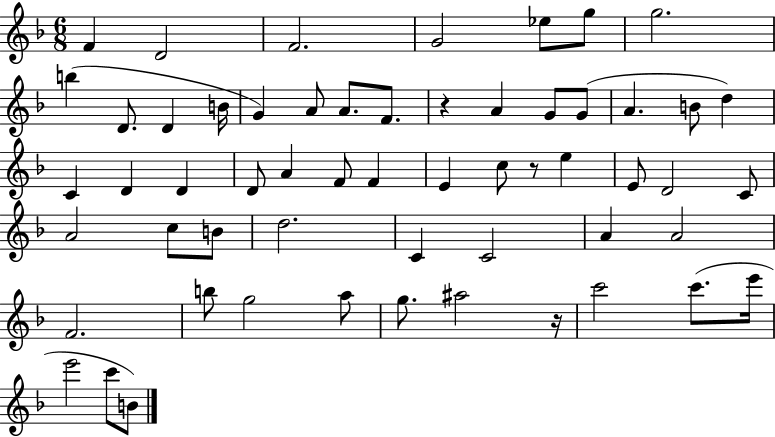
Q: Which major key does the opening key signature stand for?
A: F major